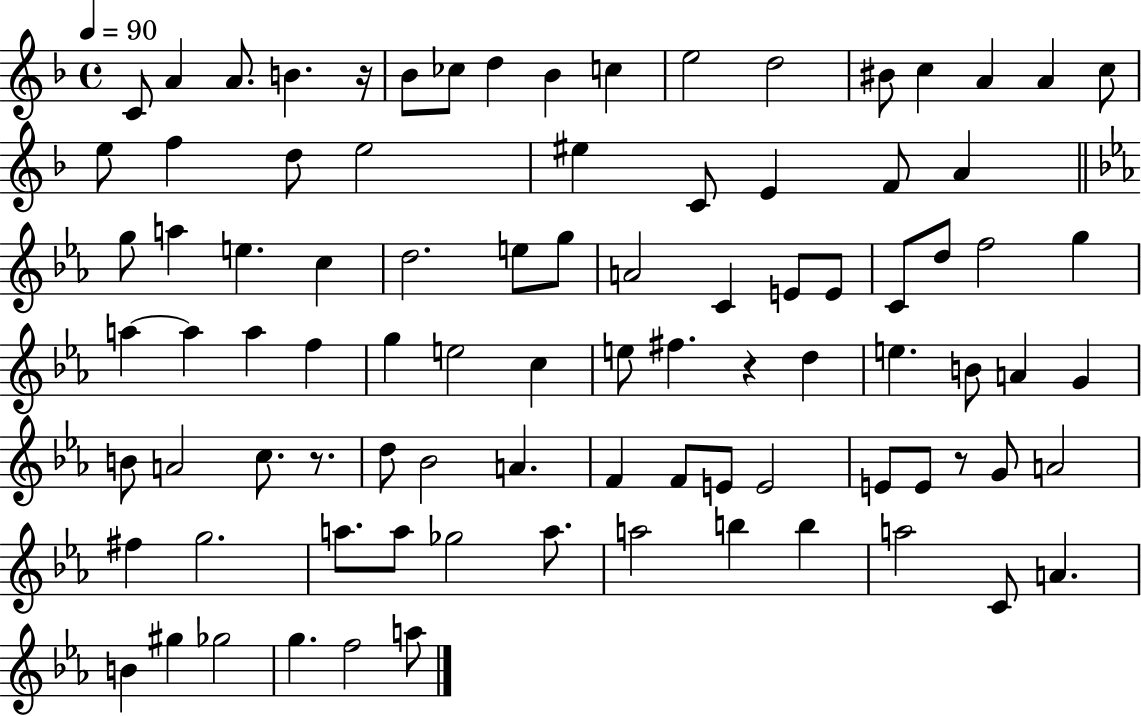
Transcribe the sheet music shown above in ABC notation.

X:1
T:
M:C
L:1/8
Q:1/4=90
K:F
C A2 A3/2 =B3 z/2 | B _c d2 B2 =c2 | e4 d4 | ^B c2 A2 A2 c |
e f2 d e4 | ^e2 C =E2 F A2 ||
K:Cm
g =a2 =e3 c2 | d6 =e g | =A4 C2 =E =E | C d f4 g2 |
=a2- =a2 =a2 f2 | g2 =e4 c2 | =e ^f3 z2 d2 | =e3 =B =A2 G2 |
=B =A4 c3/2 z3/2 | d B4 =A3 | F2 F =E =E4 | =E =E z G =A4 |
^f2 g6 | =a3/2 =a _g4 =a3/2 | =a4 =b2 =b2 | =a4 C =A3 |
=B2 ^g2 _g4 | g3 f4 =a |]